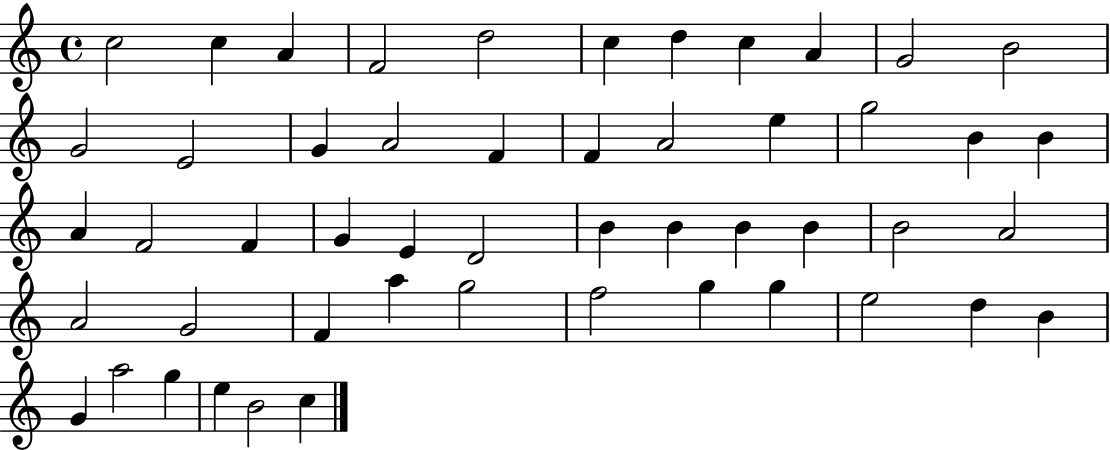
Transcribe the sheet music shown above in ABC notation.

X:1
T:
M:C
L:1/8
K:C
c4 c2 A2 | F4 d4 | c2 d2 c2 A2 | G4 B4 |
G4 E4 | G2 A4 F2 | F2 A4 e2 | g4 B2 B2 |
A2 F4 F2 | G2 E2 D4 | B2 B2 B2 B2 | B4 A4 |
A4 G4 | F2 a2 g4 | f4 g2 g2 | e4 d2 B2 |
G2 a4 g2 | e2 B4 c2 |]